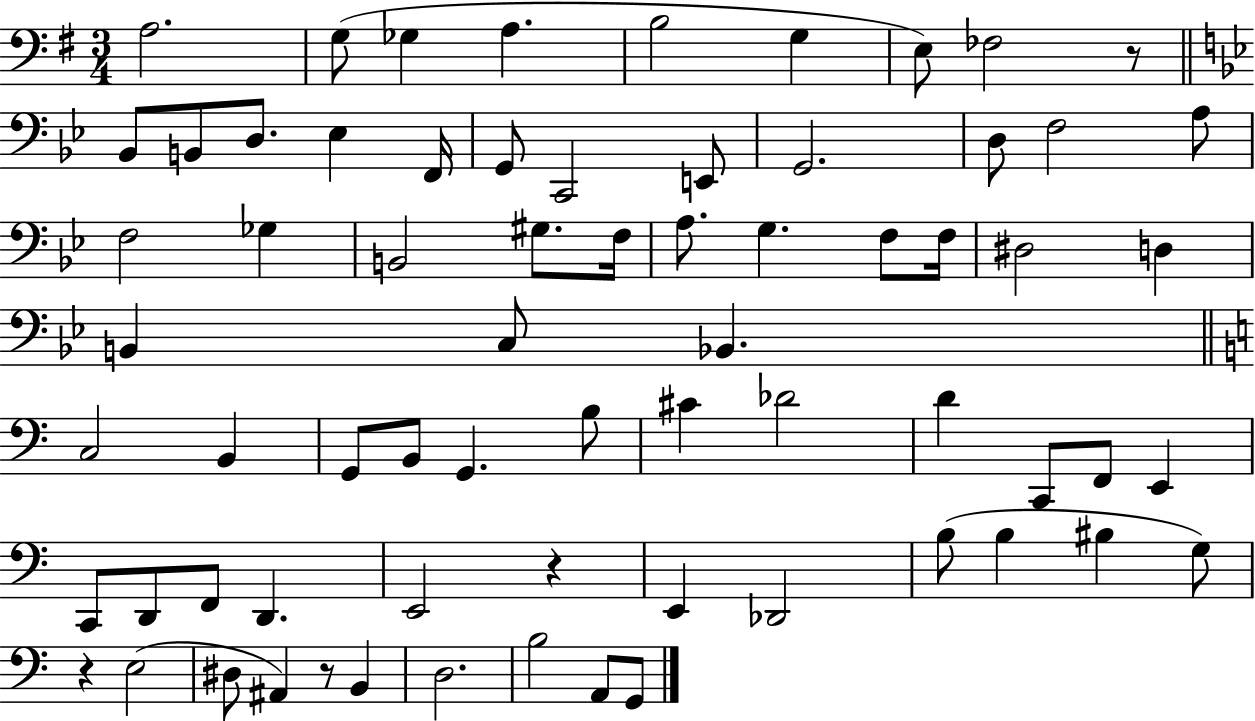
{
  \clef bass
  \numericTimeSignature
  \time 3/4
  \key g \major
  a2. | g8( ges4 a4. | b2 g4 | e8) fes2 r8 | \break \bar "||" \break \key bes \major bes,8 b,8 d8. ees4 f,16 | g,8 c,2 e,8 | g,2. | d8 f2 a8 | \break f2 ges4 | b,2 gis8. f16 | a8. g4. f8 f16 | dis2 d4 | \break b,4 c8 bes,4. | \bar "||" \break \key c \major c2 b,4 | g,8 b,8 g,4. b8 | cis'4 des'2 | d'4 c,8 f,8 e,4 | \break c,8 d,8 f,8 d,4. | e,2 r4 | e,4 des,2 | b8( b4 bis4 g8) | \break r4 e2( | dis8 ais,4) r8 b,4 | d2. | b2 a,8 g,8 | \break \bar "|."
}